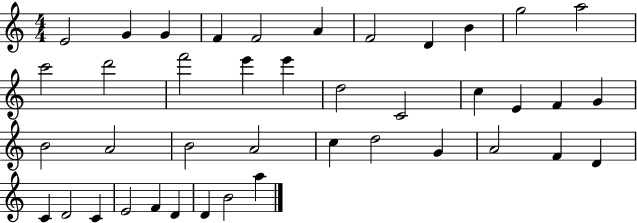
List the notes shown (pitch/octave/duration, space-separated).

E4/h G4/q G4/q F4/q F4/h A4/q F4/h D4/q B4/q G5/h A5/h C6/h D6/h F6/h E6/q E6/q D5/h C4/h C5/q E4/q F4/q G4/q B4/h A4/h B4/h A4/h C5/q D5/h G4/q A4/h F4/q D4/q C4/q D4/h C4/q E4/h F4/q D4/q D4/q B4/h A5/q